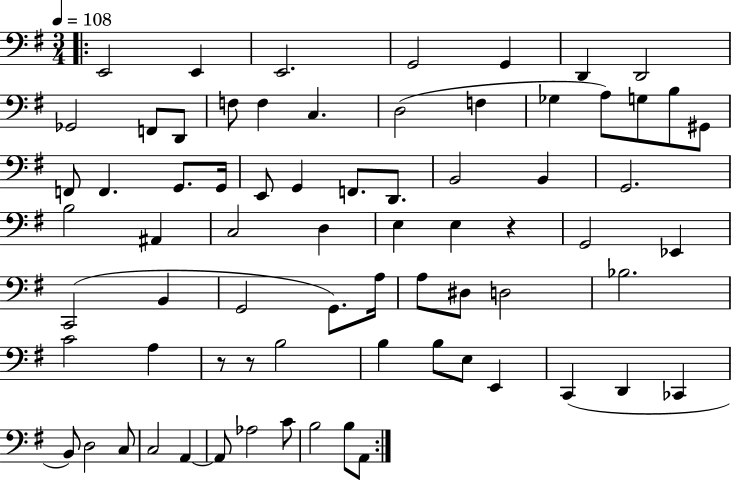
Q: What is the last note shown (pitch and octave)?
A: A2